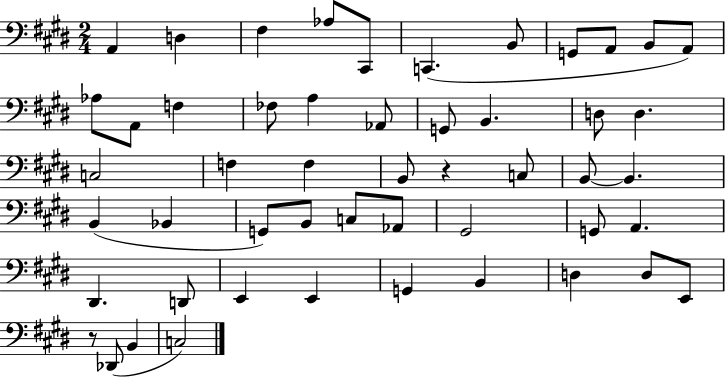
A2/q D3/q F#3/q Ab3/e C#2/e C2/q. B2/e G2/e A2/e B2/e A2/e Ab3/e A2/e F3/q Fb3/e A3/q Ab2/e G2/e B2/q. D3/e D3/q. C3/h F3/q F3/q B2/e R/q C3/e B2/e B2/q. B2/q Bb2/q G2/e B2/e C3/e Ab2/e G#2/h G2/e A2/q. D#2/q. D2/e E2/q E2/q G2/q B2/q D3/q D3/e E2/e R/e Db2/e B2/q C3/h